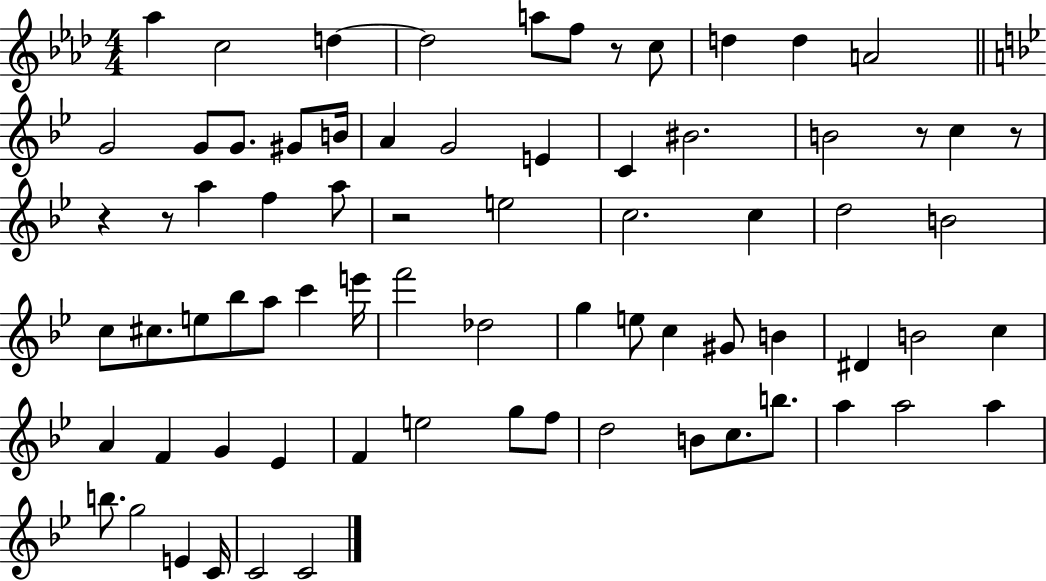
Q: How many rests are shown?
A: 6